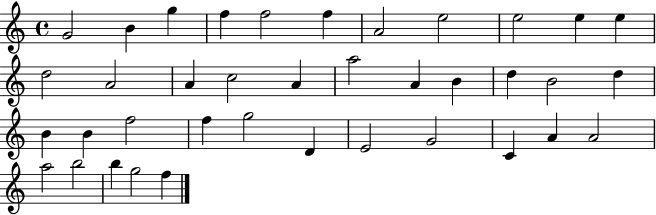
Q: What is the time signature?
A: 4/4